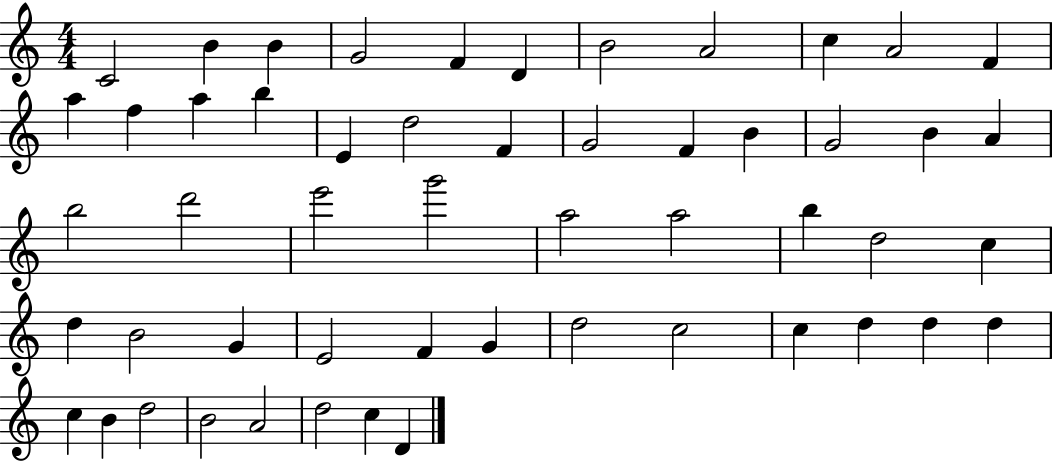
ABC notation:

X:1
T:
M:4/4
L:1/8
K:C
C4 B2 B2 | G4 F2 D2 | B4 A4 | c2 A4 F2 |
a2 f2 a2 b2 | E2 d4 F2 | G4 F2 B2 | G4 B2 A2 |
b4 d'4 | e'4 g'4 | a4 a4 | b2 d4 c2 |
d2 B4 G2 | E4 F2 G2 | d4 c4 | c2 d2 d2 d2 |
c2 B2 d4 | B4 A4 | d4 c2 D2 |]